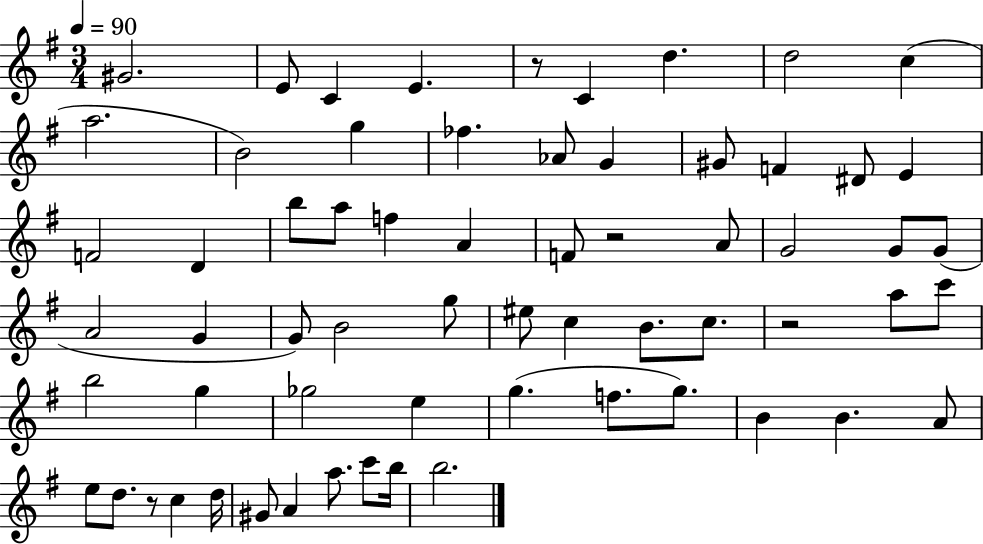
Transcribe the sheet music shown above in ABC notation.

X:1
T:
M:3/4
L:1/8
Q:1/4=90
K:G
^G6 | E C2 E3 | z C2 d3 | d4 (c2 |
a6 | B4) g2 | _f3 _A G2 | ^G =F2 ^D E2 |
=F4 D2 | b a =f2 A2 | =F z4 A | G4 G (G |
A4 G2 | G) B4 g | ^e c2 B3/2 c3/2 | z4 a c' |
b4 g2 | _g4 e2 | (g3 =f3/2 g3/2) | B2 B3 A |
e d3/2 z c2 d/2 | ^G A2 a3/2 c' b/2 | b6 |]